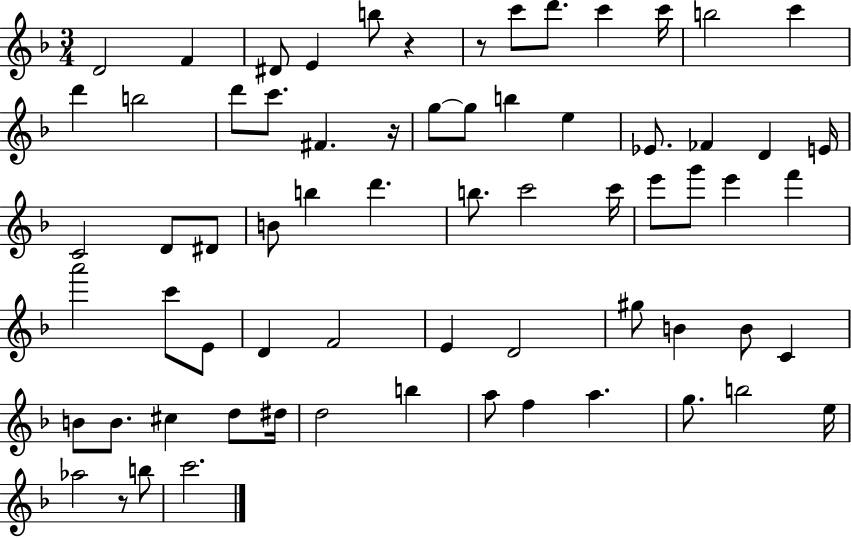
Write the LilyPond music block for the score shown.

{
  \clef treble
  \numericTimeSignature
  \time 3/4
  \key f \major
  d'2 f'4 | dis'8 e'4 b''8 r4 | r8 c'''8 d'''8. c'''4 c'''16 | b''2 c'''4 | \break d'''4 b''2 | d'''8 c'''8. fis'4. r16 | g''8~ g''8 b''4 e''4 | ees'8. fes'4 d'4 e'16 | \break c'2 d'8 dis'8 | b'8 b''4 d'''4. | b''8. c'''2 c'''16 | e'''8 g'''8 e'''4 f'''4 | \break a'''2 c'''8 e'8 | d'4 f'2 | e'4 d'2 | gis''8 b'4 b'8 c'4 | \break b'8 b'8. cis''4 d''8 dis''16 | d''2 b''4 | a''8 f''4 a''4. | g''8. b''2 e''16 | \break aes''2 r8 b''8 | c'''2. | \bar "|."
}